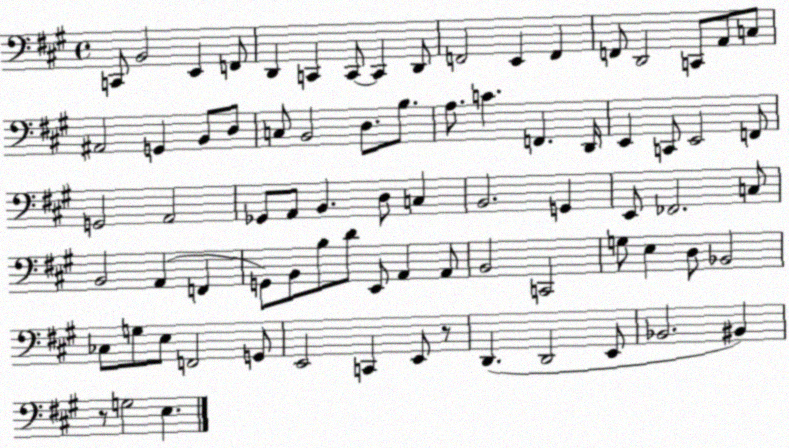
X:1
T:
M:C
L:1/8
K:A clef=bass
=C,, B,,4 E,,2 =F,, | D,,2 =C,,2 =C,,- =C,,2 D,, | =F,,4 E,,2 =F,,2 | =F,, D,,4 =C,, A,, =C, |
^A,,4 =G,,2 B,, D, | =C, B,,4 D,3/2 B,3/2 | A,3/2 =C3 =F,,3 D,,/2 | E,,2 =C,, E,,4 =F,, |
=G,,4 A,,4 | _G,, A,, B,,3 D, =C,2 | B,,6 =G,,2 | E,, _F,,6 =C, |
B,,4 (A,,2 =F,,2 | =G,,) B,, B, D E,, A,,2 A,, | B,,4 =C,,4 | =G, E,2 D, _B,,4 |
_C, =G, E, =F,,4 =G,, | E,,4 =C,,2 E,, z | (D,,3 D,,4 E,, | _B,,6 ^B,,2) |
z =G,4 E,3 |]